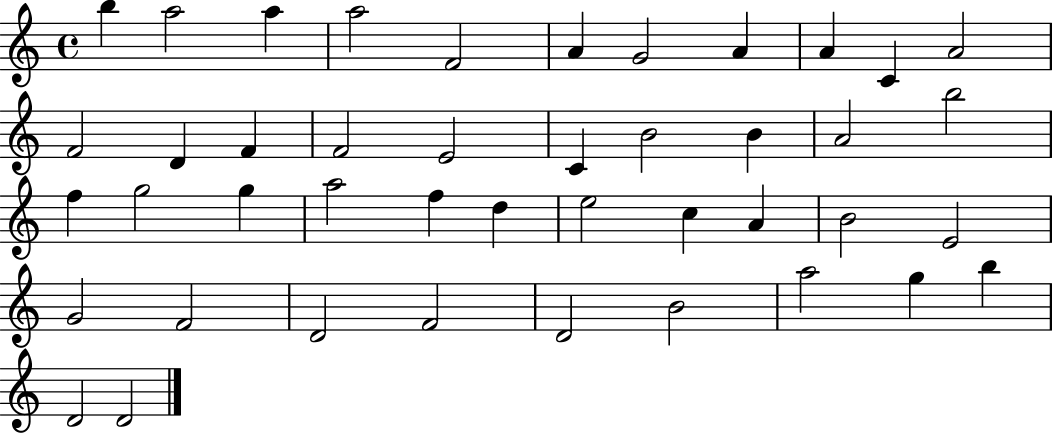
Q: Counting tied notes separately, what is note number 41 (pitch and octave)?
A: B5